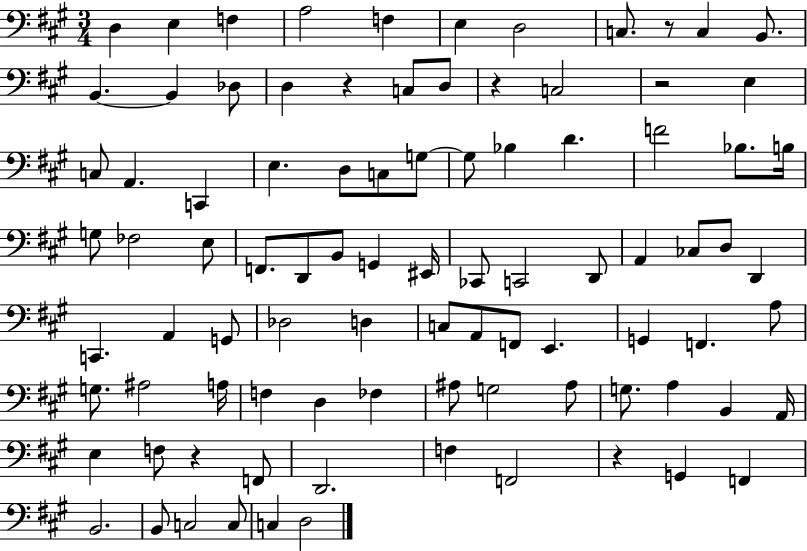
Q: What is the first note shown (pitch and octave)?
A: D3